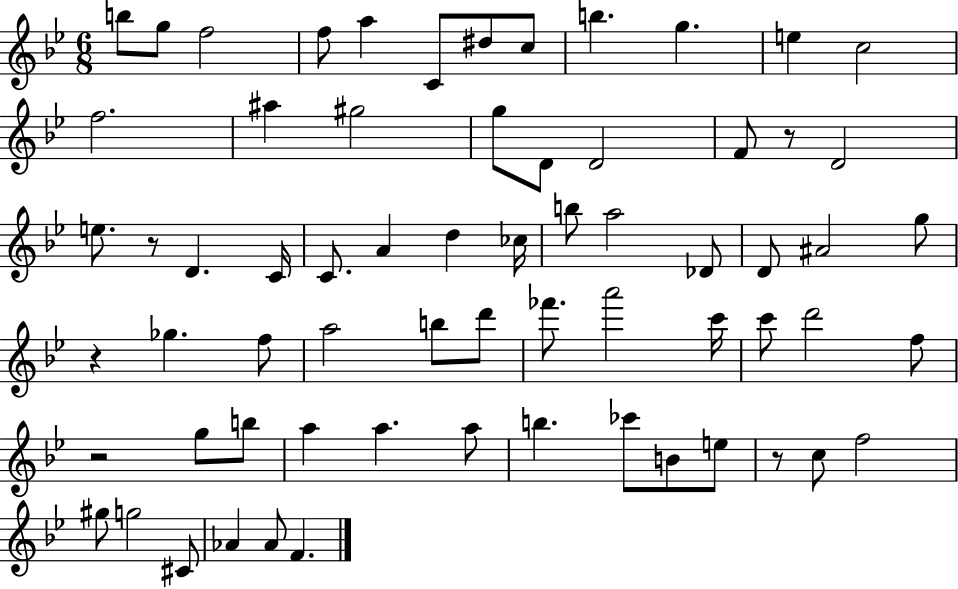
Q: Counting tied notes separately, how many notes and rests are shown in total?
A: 66